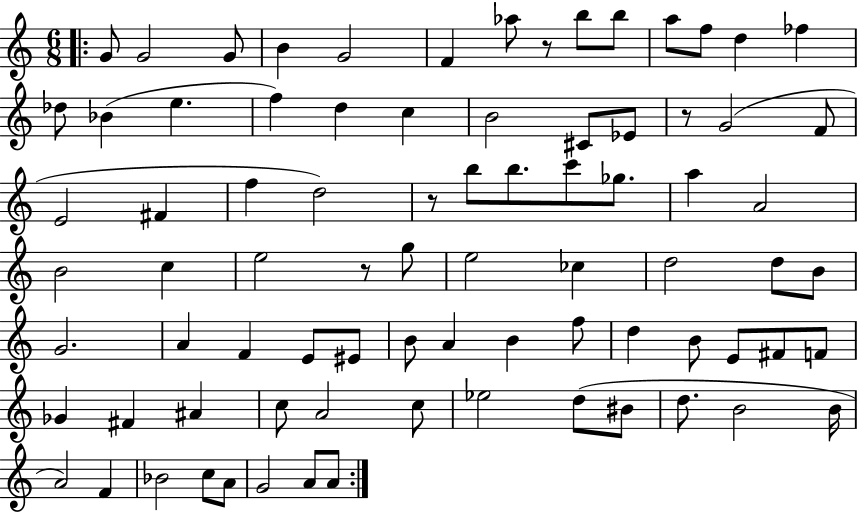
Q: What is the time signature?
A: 6/8